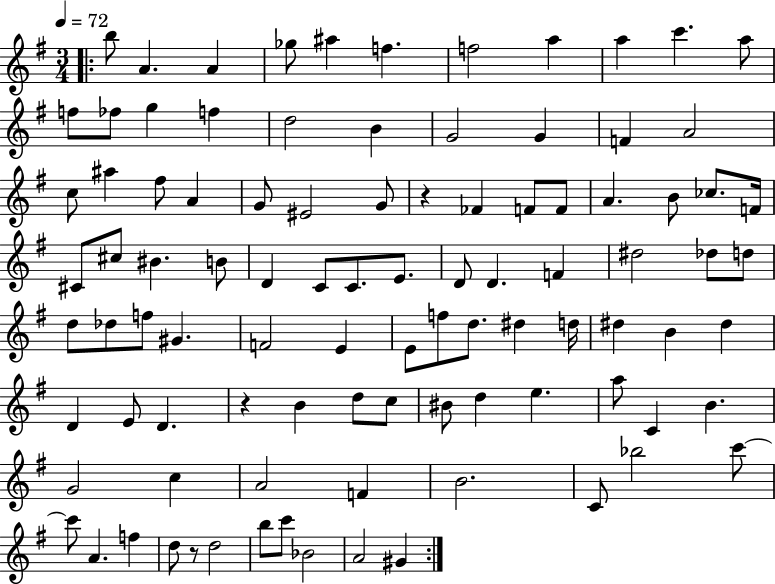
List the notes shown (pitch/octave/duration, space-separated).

B5/e A4/q. A4/q Gb5/e A#5/q F5/q. F5/h A5/q A5/q C6/q. A5/e F5/e Fb5/e G5/q F5/q D5/h B4/q G4/h G4/q F4/q A4/h C5/e A#5/q F#5/e A4/q G4/e E#4/h G4/e R/q Fb4/q F4/e F4/e A4/q. B4/e Cb5/e. F4/s C#4/e C#5/e B#4/q. B4/e D4/q C4/e C4/e. E4/e. D4/e D4/q. F4/q D#5/h Db5/e D5/e D5/e Db5/e F5/e G#4/q. F4/h E4/q E4/e F5/e D5/e. D#5/q D5/s D#5/q B4/q D#5/q D4/q E4/e D4/q. R/q B4/q D5/e C5/e B#4/e D5/q E5/q. A5/e C4/q B4/q. G4/h C5/q A4/h F4/q B4/h. C4/e Bb5/h C6/e C6/e A4/q. F5/q D5/e R/e D5/h B5/e C6/e Bb4/h A4/h G#4/q